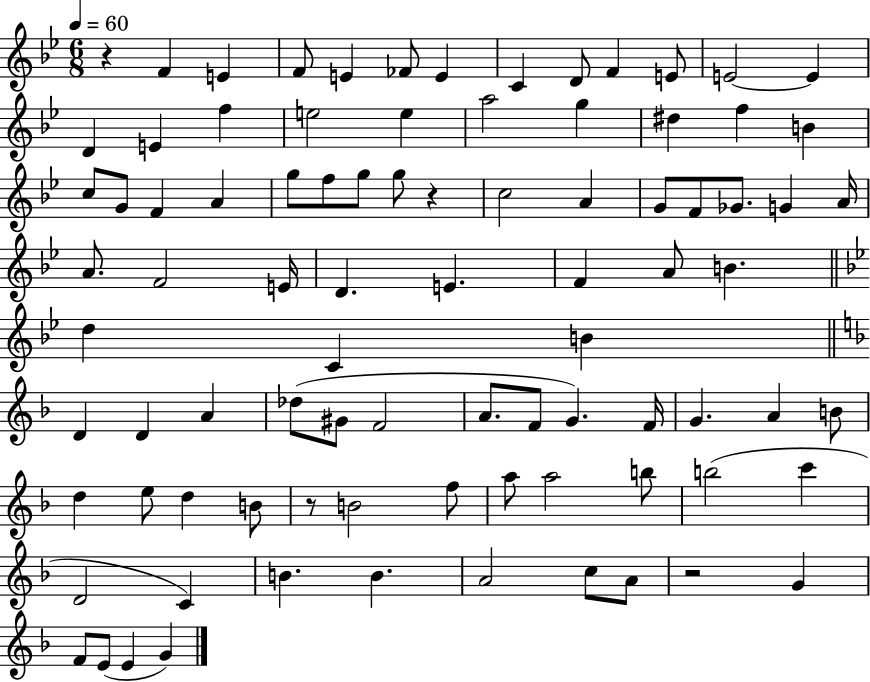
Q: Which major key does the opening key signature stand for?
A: Bb major